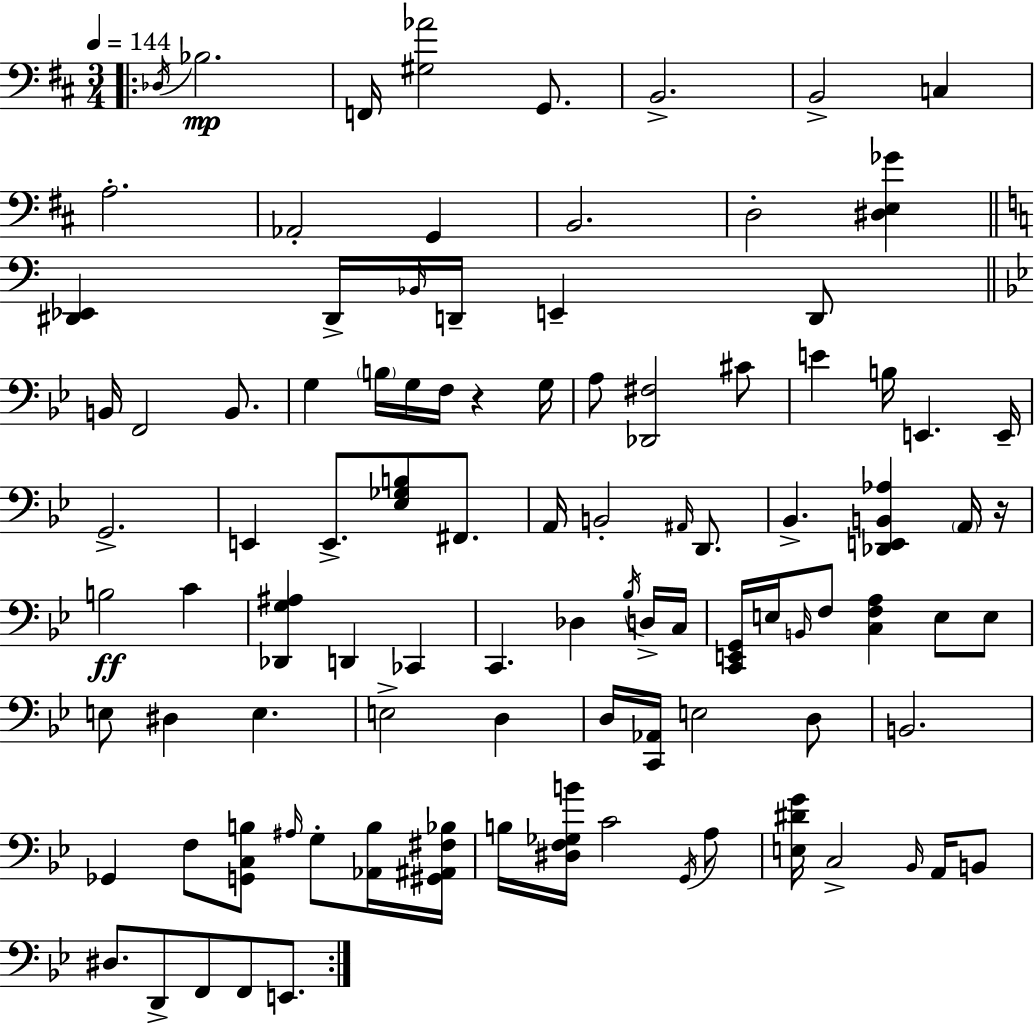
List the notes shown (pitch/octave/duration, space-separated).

{Db3/s} Bb3/h. F2/s [G#3,Ab4]/h G2/e. B2/h. B2/h C3/q A3/h. Ab2/h G2/q B2/h. D3/h [D#3,E3,Gb4]/q [D#2,Eb2]/q D#2/s {Bb2/s} D2/s E2/q D2/e B2/s F2/h B2/e. G3/q B3/s G3/s F3/s R/q G3/s A3/e [Db2,F#3]/h C#4/e E4/q B3/s E2/q. E2/s G2/h. E2/q E2/e. [Eb3,Gb3,B3]/e F#2/e. A2/s B2/h {A#2/s} D2/e. Bb2/q. [Db2,E2,B2,Ab3]/q A2/s R/s B3/h C4/q [Db2,G3,A#3]/q D2/q Cb2/q C2/q. Db3/q {Bb3/s} D3/s C3/s [C2,E2,G2]/s E3/s {B2/s} F3/e [C3,F3,A3]/q E3/e E3/e E3/e D#3/q E3/q. E3/h D3/q D3/s [C2,Ab2]/s E3/h D3/e B2/h. Gb2/q F3/e [G2,C3,B3]/e {A#3/s} G3/e [Ab2,B3]/s [G#2,A#2,F#3,Bb3]/s B3/s [D#3,F3,Gb3,B4]/s C4/h {G2/s} A3/e [E3,D#4,G4]/s C3/h {Bb2/s} A2/s B2/e D#3/e. D2/e F2/e F2/e E2/e.